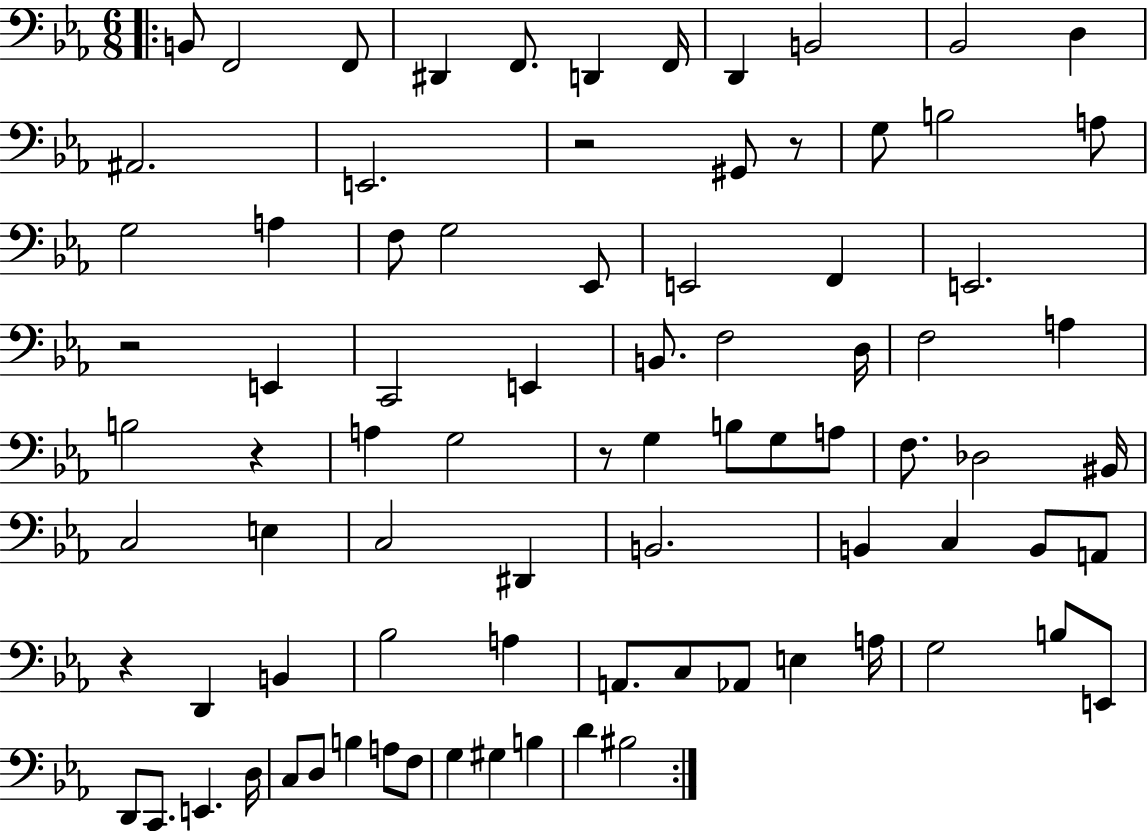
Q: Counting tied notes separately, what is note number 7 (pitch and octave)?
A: F2